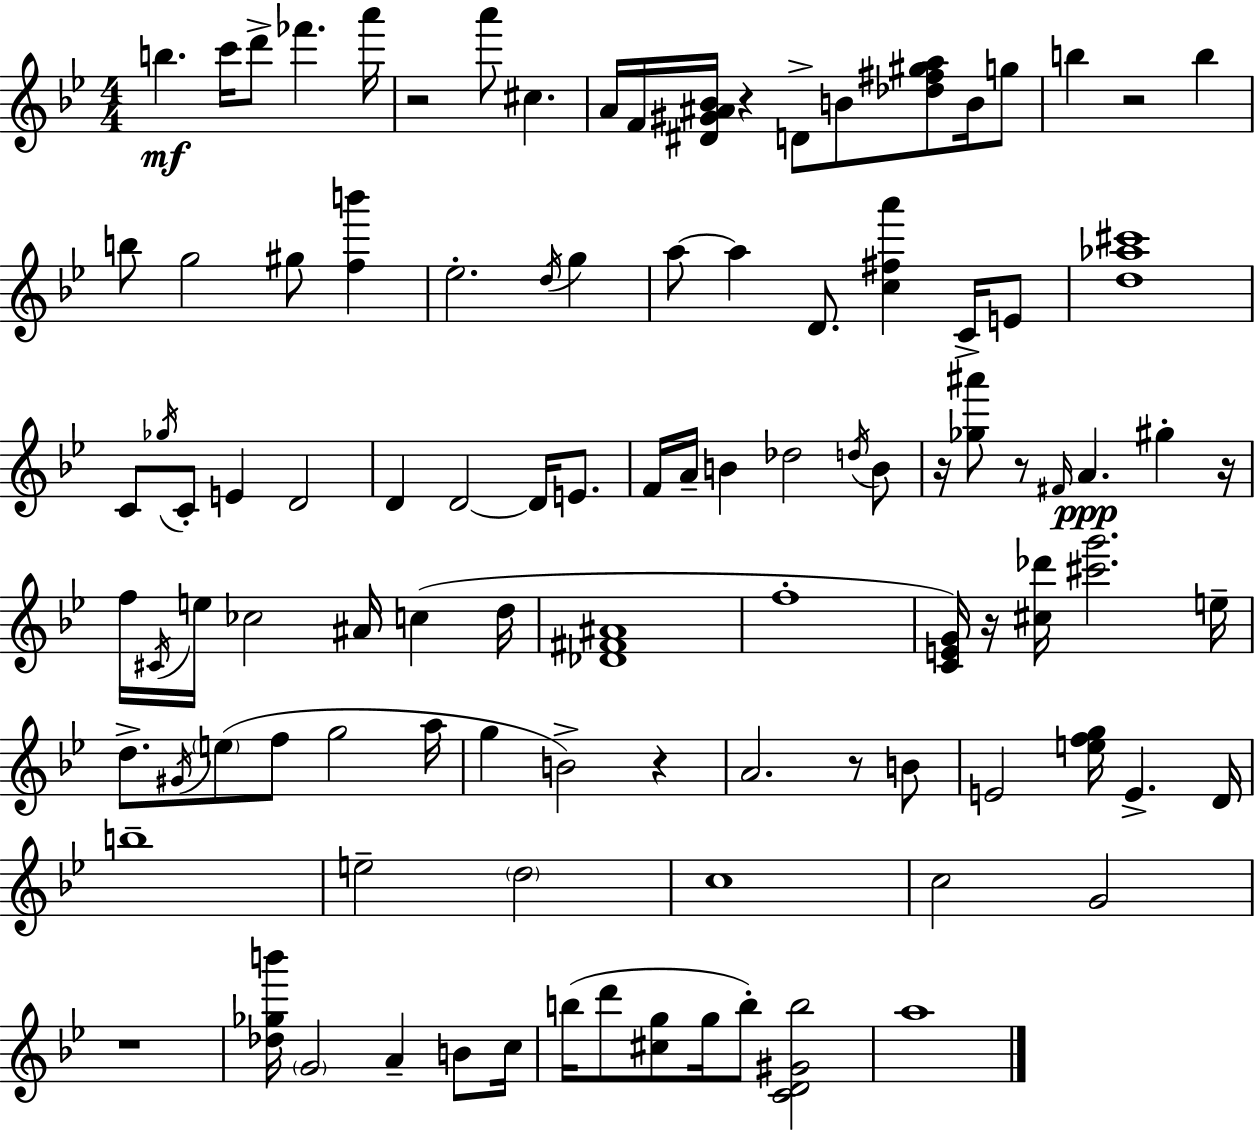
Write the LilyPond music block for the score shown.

{
  \clef treble
  \numericTimeSignature
  \time 4/4
  \key g \minor
  b''4.\mf c'''16 d'''8-> fes'''4. a'''16 | r2 a'''8 cis''4. | a'16 f'16 <dis' gis' ais' bes'>16 r4 d'8-> b'8 <des'' fis'' gis'' a''>8 b'16 g''8 | b''4 r2 b''4 | \break b''8 g''2 gis''8 <f'' b'''>4 | ees''2.-. \acciaccatura { d''16 } g''4 | a''8~ a''4 d'8. <c'' fis'' a'''>4 c'16-> e'8 | <d'' aes'' cis'''>1 | \break c'8 \acciaccatura { ges''16 } c'8-. e'4 d'2 | d'4 d'2~ d'16 e'8. | f'16 a'16-- b'4 des''2 \acciaccatura { d''16 } b'8 | r16 <ges'' ais'''>8 r8 \grace { fis'16 }\ppp a'4. gis''4-. r16 | \break f''16 \acciaccatura { cis'16 } e''16 ces''2 ais'16 c''4( d''16 | <des' fis' ais'>1 | f''1-. | <c' e' g'>16) r16 <cis'' des'''>16 <cis''' g'''>2. e''16-- | \break d''8.-> \acciaccatura { gis'16 } \parenthesize e''8( f''8 g''2 a''16 | g''4 b'2->) r4 | a'2. r8 b'8 | e'2 <e'' f'' g''>16 e'4.-> d'16 | \break b''1-- | e''2-- \parenthesize d''2 | c''1 | c''2 g'2 | \break r1 | <des'' ges'' b'''>16 \parenthesize g'2 a'4-- b'8 c''16 | b''16( d'''8 <cis'' g''>8 g''16 b''8-.) <c' d' gis' b''>2 | a''1 | \break \bar "|."
}